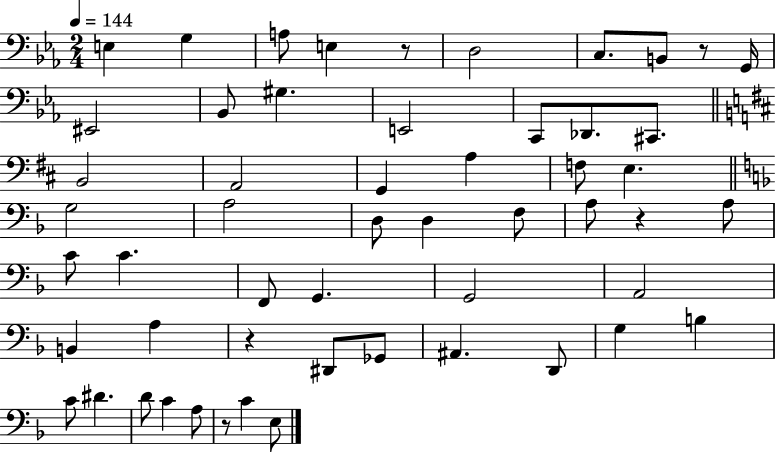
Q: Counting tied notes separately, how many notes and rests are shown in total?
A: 54